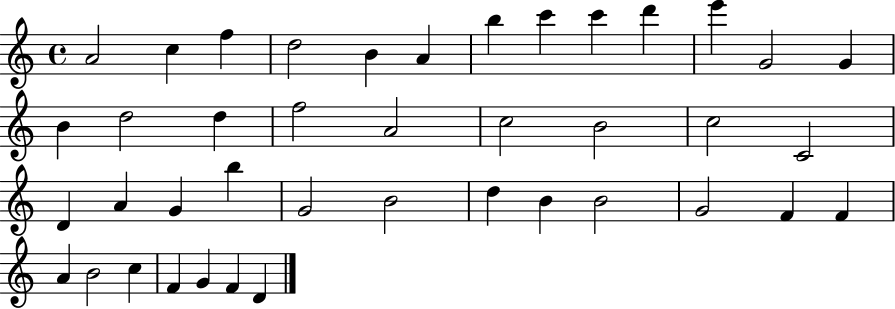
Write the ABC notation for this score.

X:1
T:
M:C
L:1/8
K:C
A4 c2 f2 | d4 B2 A2 | b2 c'2 c'2 d'2 | e'2 G4 G2 |
B2 d4 d2 | f4 A4 | c4 B4 | c4 C4 |
D2 A2 G2 b2 | G4 B4 | d2 B2 B4 | G4 F2 F2 |
A2 B4 c2 | F2 G2 F2 D2 |]